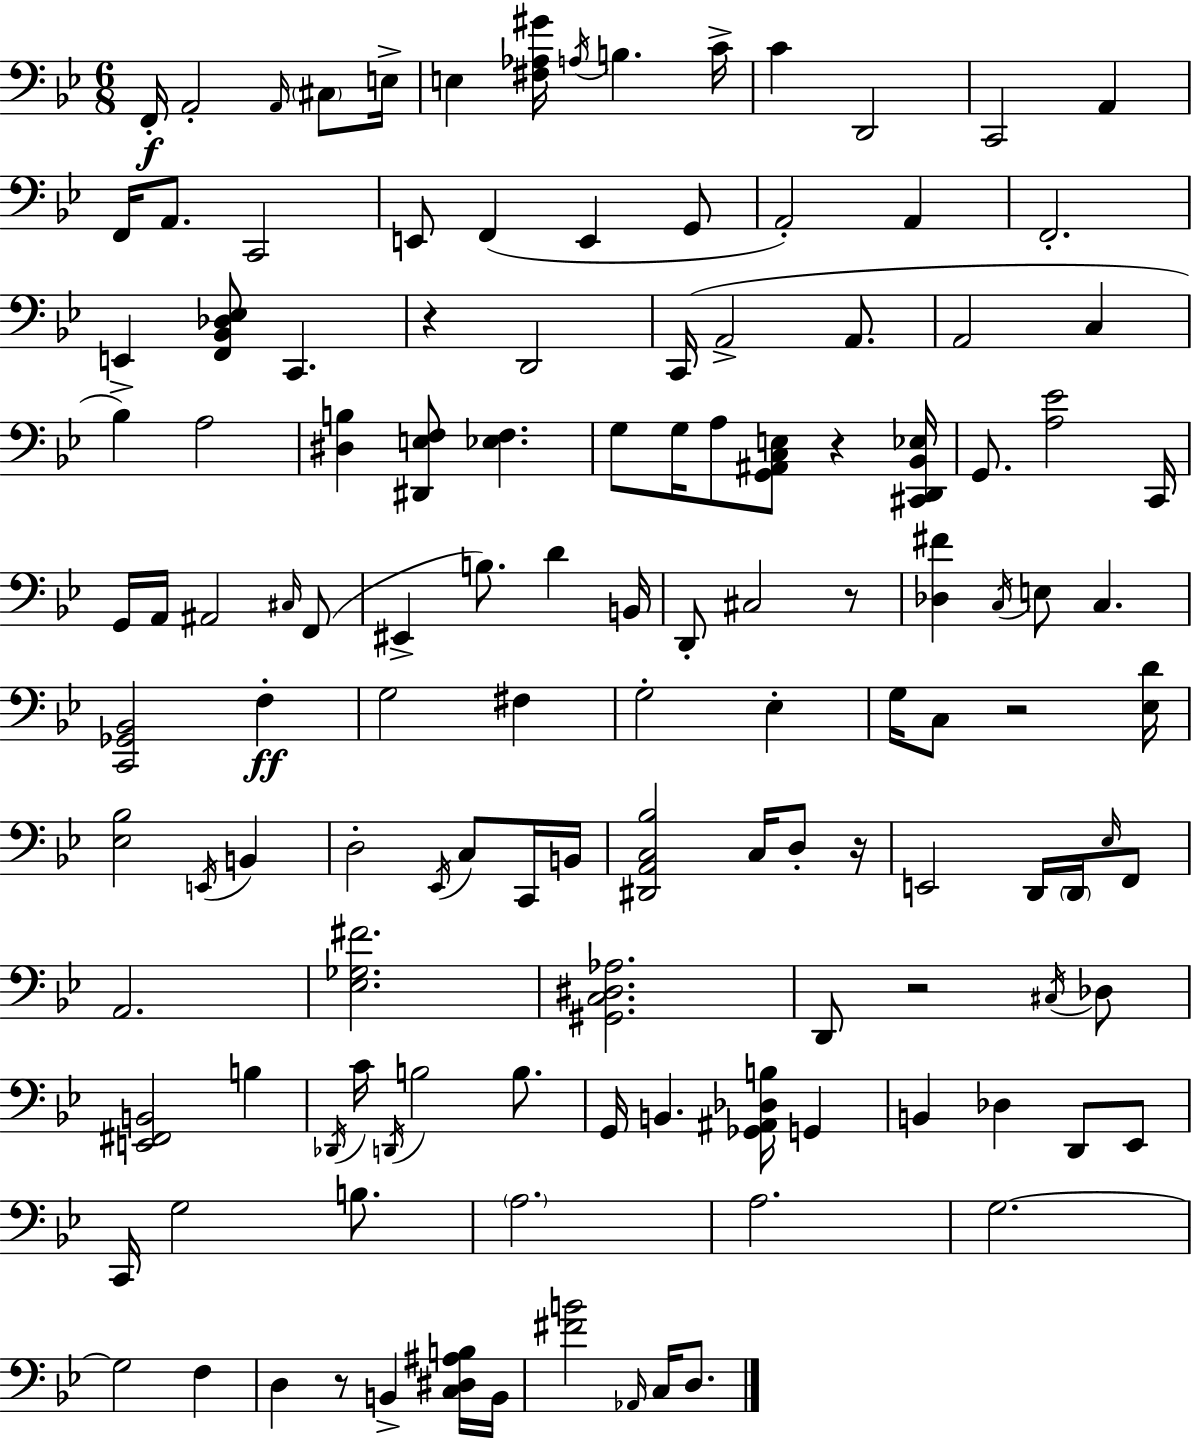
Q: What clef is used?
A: bass